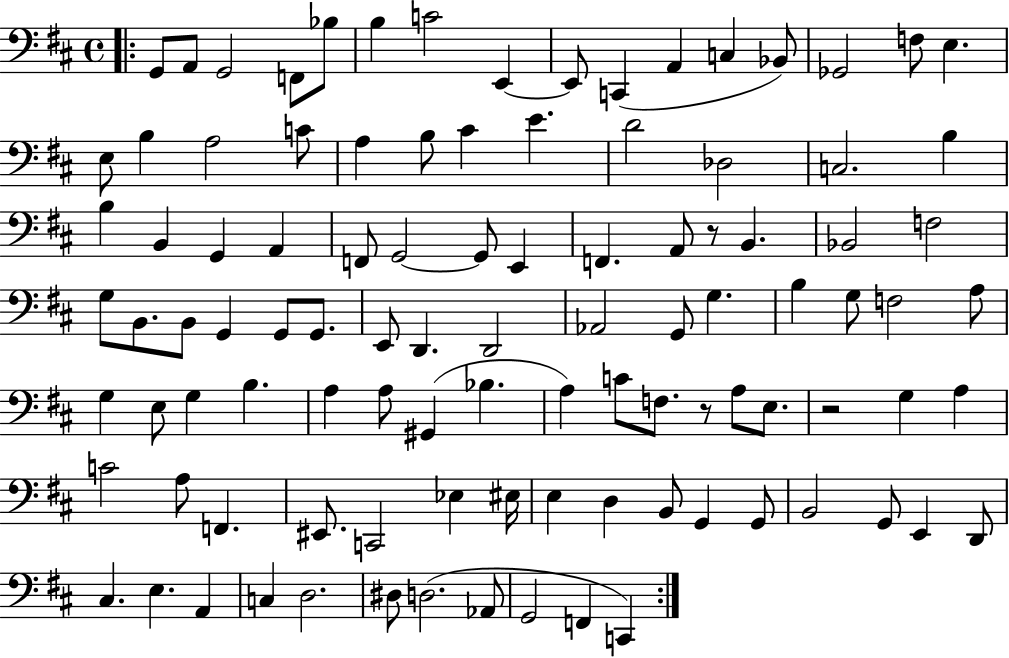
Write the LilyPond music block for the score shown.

{
  \clef bass
  \time 4/4
  \defaultTimeSignature
  \key d \major
  \repeat volta 2 { \bar ".|:" g,8 a,8 g,2 f,8 bes8 | b4 c'2 e,4~ | e,8 c,4( a,4 c4 bes,8) | ges,2 f8 e4. | \break e8 b4 a2 c'8 | a4 b8 cis'4 e'4. | d'2 des2 | c2. b4 | \break b4 b,4 g,4 a,4 | f,8 g,2~ g,8 e,4 | f,4. a,8 r8 b,4. | bes,2 f2 | \break g8 b,8. b,8 g,4 g,8 g,8. | e,8 d,4. d,2 | aes,2 g,8 g4. | b4 g8 f2 a8 | \break g4 e8 g4 b4. | a4 a8 gis,4( bes4. | a4) c'8 f8. r8 a8 e8. | r2 g4 a4 | \break c'2 a8 f,4. | eis,8. c,2 ees4 eis16 | e4 d4 b,8 g,4 g,8 | b,2 g,8 e,4 d,8 | \break cis4. e4. a,4 | c4 d2. | dis8 d2.( aes,8 | g,2 f,4 c,4) | \break }
}